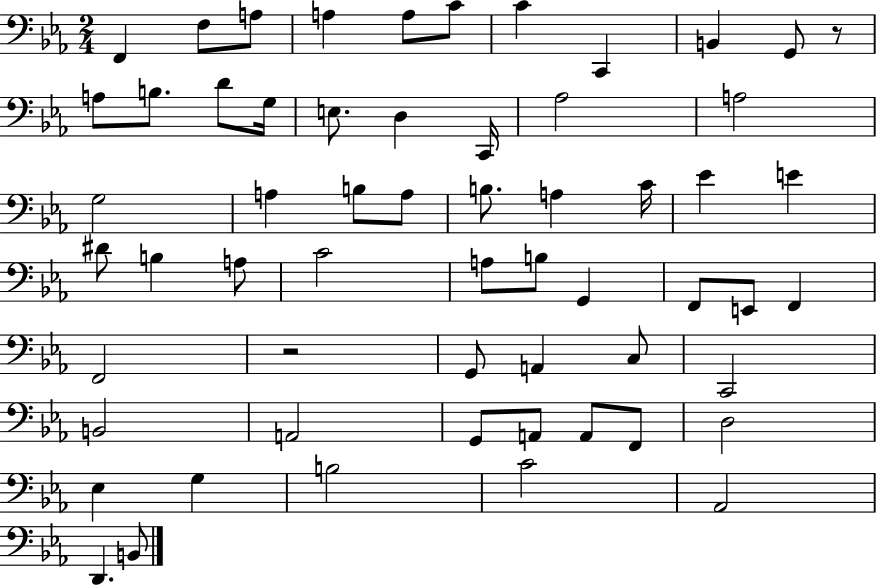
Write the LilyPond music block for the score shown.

{
  \clef bass
  \numericTimeSignature
  \time 2/4
  \key ees \major
  f,4 f8 a8 | a4 a8 c'8 | c'4 c,4 | b,4 g,8 r8 | \break a8 b8. d'8 g16 | e8. d4 c,16 | aes2 | a2 | \break g2 | a4 b8 a8 | b8. a4 c'16 | ees'4 e'4 | \break dis'8 b4 a8 | c'2 | a8 b8 g,4 | f,8 e,8 f,4 | \break f,2 | r2 | g,8 a,4 c8 | c,2 | \break b,2 | a,2 | g,8 a,8 a,8 f,8 | d2 | \break ees4 g4 | b2 | c'2 | aes,2 | \break d,4. b,8 | \bar "|."
}